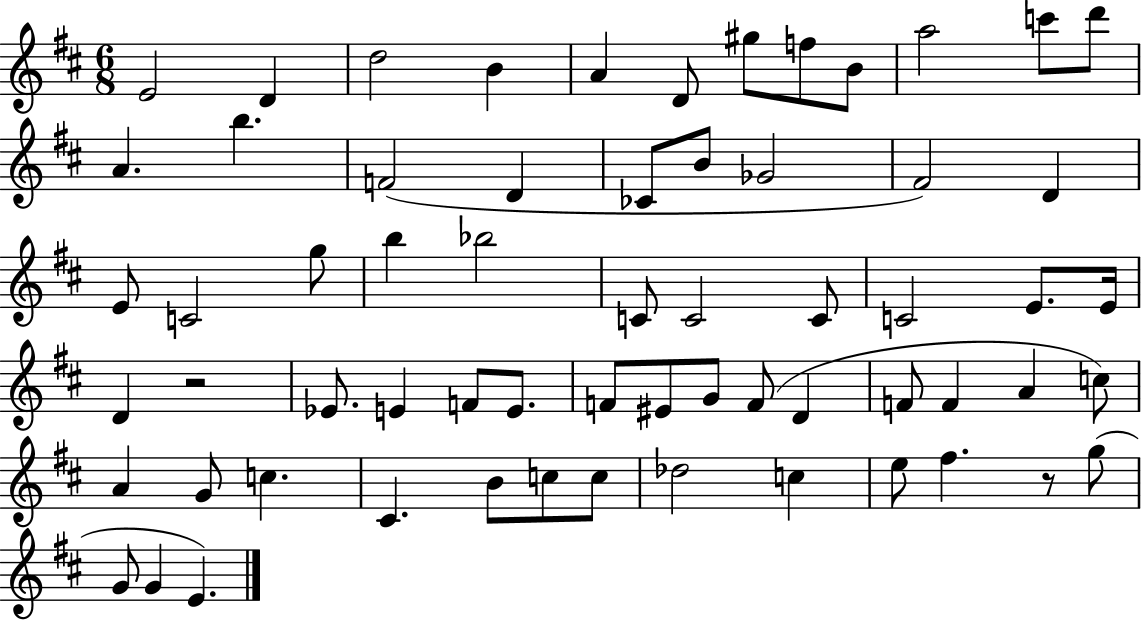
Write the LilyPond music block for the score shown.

{
  \clef treble
  \numericTimeSignature
  \time 6/8
  \key d \major
  e'2 d'4 | d''2 b'4 | a'4 d'8 gis''8 f''8 b'8 | a''2 c'''8 d'''8 | \break a'4. b''4. | f'2( d'4 | ces'8 b'8 ges'2 | fis'2) d'4 | \break e'8 c'2 g''8 | b''4 bes''2 | c'8 c'2 c'8 | c'2 e'8. e'16 | \break d'4 r2 | ees'8. e'4 f'8 e'8. | f'8 eis'8 g'8 f'8( d'4 | f'8 f'4 a'4 c''8) | \break a'4 g'8 c''4. | cis'4. b'8 c''8 c''8 | des''2 c''4 | e''8 fis''4. r8 g''8( | \break g'8 g'4 e'4.) | \bar "|."
}